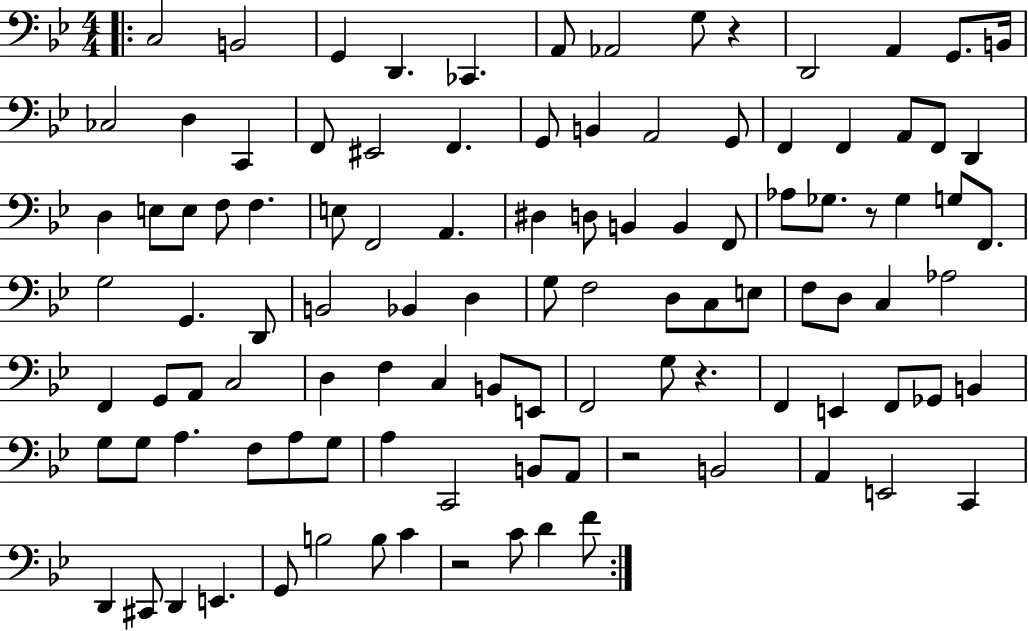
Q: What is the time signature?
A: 4/4